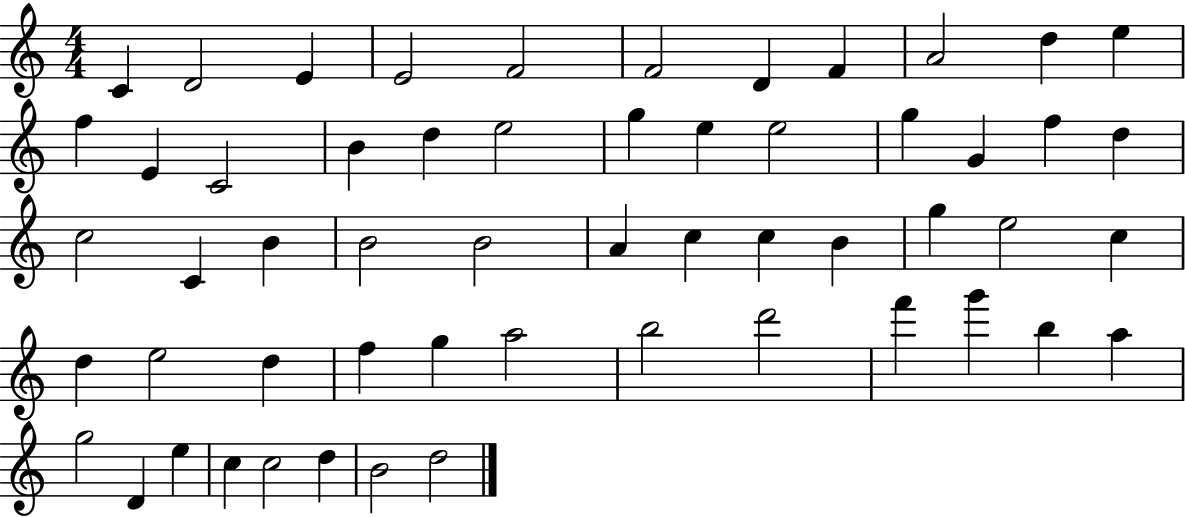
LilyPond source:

{
  \clef treble
  \numericTimeSignature
  \time 4/4
  \key c \major
  c'4 d'2 e'4 | e'2 f'2 | f'2 d'4 f'4 | a'2 d''4 e''4 | \break f''4 e'4 c'2 | b'4 d''4 e''2 | g''4 e''4 e''2 | g''4 g'4 f''4 d''4 | \break c''2 c'4 b'4 | b'2 b'2 | a'4 c''4 c''4 b'4 | g''4 e''2 c''4 | \break d''4 e''2 d''4 | f''4 g''4 a''2 | b''2 d'''2 | f'''4 g'''4 b''4 a''4 | \break g''2 d'4 e''4 | c''4 c''2 d''4 | b'2 d''2 | \bar "|."
}